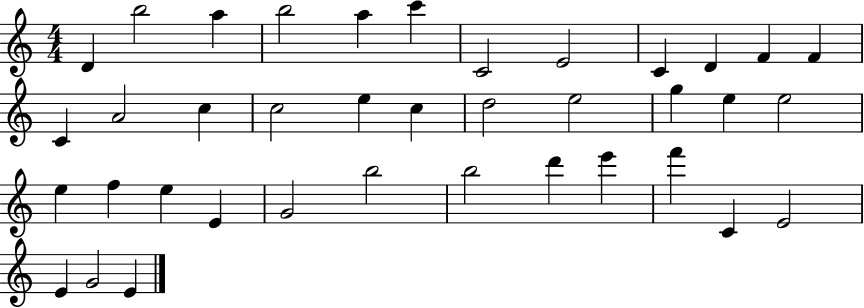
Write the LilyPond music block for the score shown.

{
  \clef treble
  \numericTimeSignature
  \time 4/4
  \key c \major
  d'4 b''2 a''4 | b''2 a''4 c'''4 | c'2 e'2 | c'4 d'4 f'4 f'4 | \break c'4 a'2 c''4 | c''2 e''4 c''4 | d''2 e''2 | g''4 e''4 e''2 | \break e''4 f''4 e''4 e'4 | g'2 b''2 | b''2 d'''4 e'''4 | f'''4 c'4 e'2 | \break e'4 g'2 e'4 | \bar "|."
}